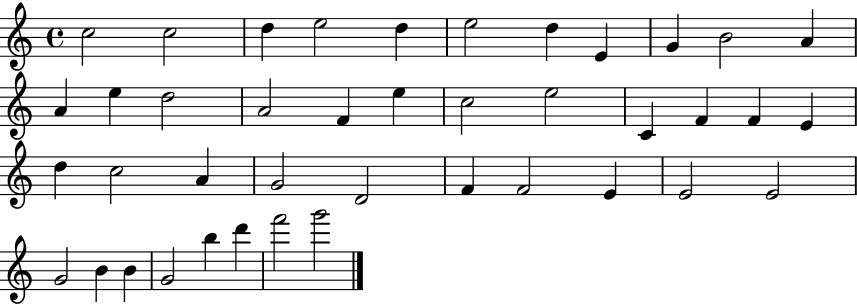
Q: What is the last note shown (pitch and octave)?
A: G6